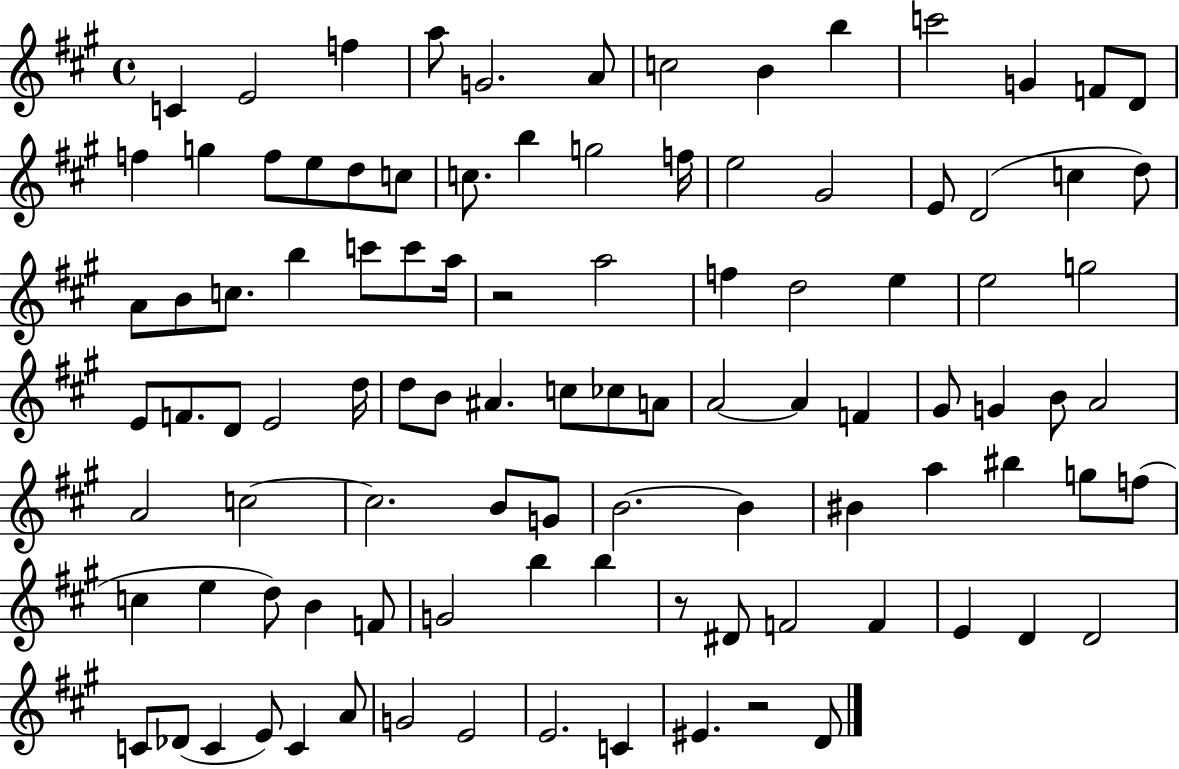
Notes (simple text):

C4/q E4/h F5/q A5/e G4/h. A4/e C5/h B4/q B5/q C6/h G4/q F4/e D4/e F5/q G5/q F5/e E5/e D5/e C5/e C5/e. B5/q G5/h F5/s E5/h G#4/h E4/e D4/h C5/q D5/e A4/e B4/e C5/e. B5/q C6/e C6/e A5/s R/h A5/h F5/q D5/h E5/q E5/h G5/h E4/e F4/e. D4/e E4/h D5/s D5/e B4/e A#4/q. C5/e Cb5/e A4/e A4/h A4/q F4/q G#4/e G4/q B4/e A4/h A4/h C5/h C5/h. B4/e G4/e B4/h. B4/q B#4/q A5/q B#5/q G5/e F5/e C5/q E5/q D5/e B4/q F4/e G4/h B5/q B5/q R/e D#4/e F4/h F4/q E4/q D4/q D4/h C4/e Db4/e C4/q E4/e C4/q A4/e G4/h E4/h E4/h. C4/q E#4/q. R/h D4/e